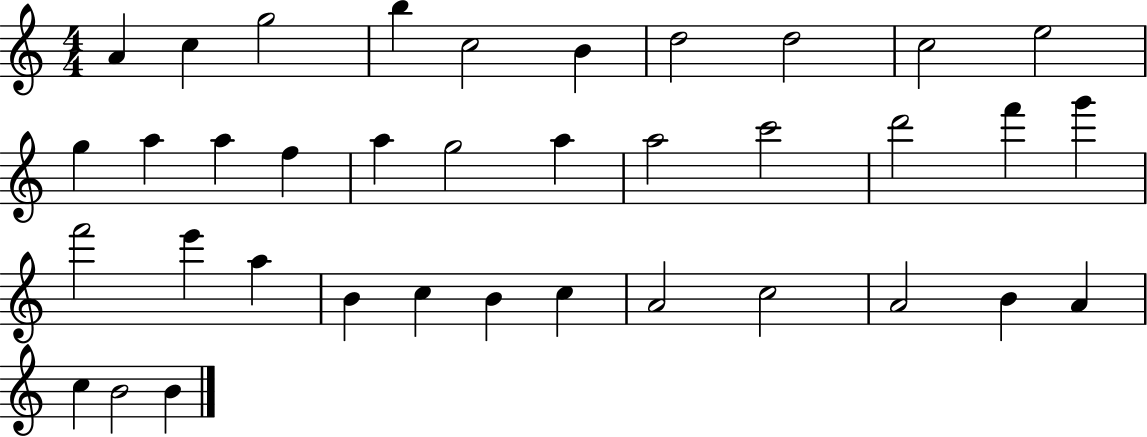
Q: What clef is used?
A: treble